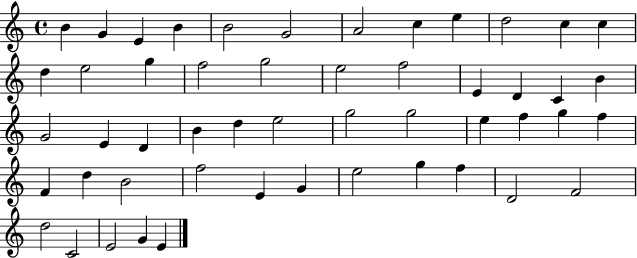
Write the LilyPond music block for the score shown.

{
  \clef treble
  \time 4/4
  \defaultTimeSignature
  \key c \major
  b'4 g'4 e'4 b'4 | b'2 g'2 | a'2 c''4 e''4 | d''2 c''4 c''4 | \break d''4 e''2 g''4 | f''2 g''2 | e''2 f''2 | e'4 d'4 c'4 b'4 | \break g'2 e'4 d'4 | b'4 d''4 e''2 | g''2 g''2 | e''4 f''4 g''4 f''4 | \break f'4 d''4 b'2 | f''2 e'4 g'4 | e''2 g''4 f''4 | d'2 f'2 | \break d''2 c'2 | e'2 g'4 e'4 | \bar "|."
}